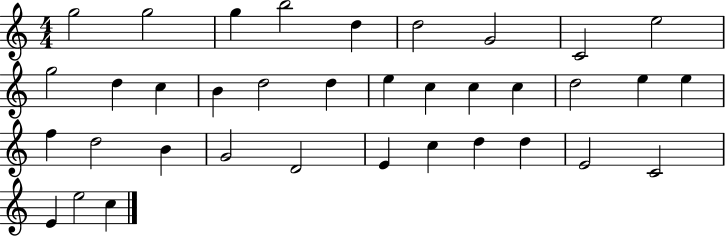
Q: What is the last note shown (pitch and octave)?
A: C5